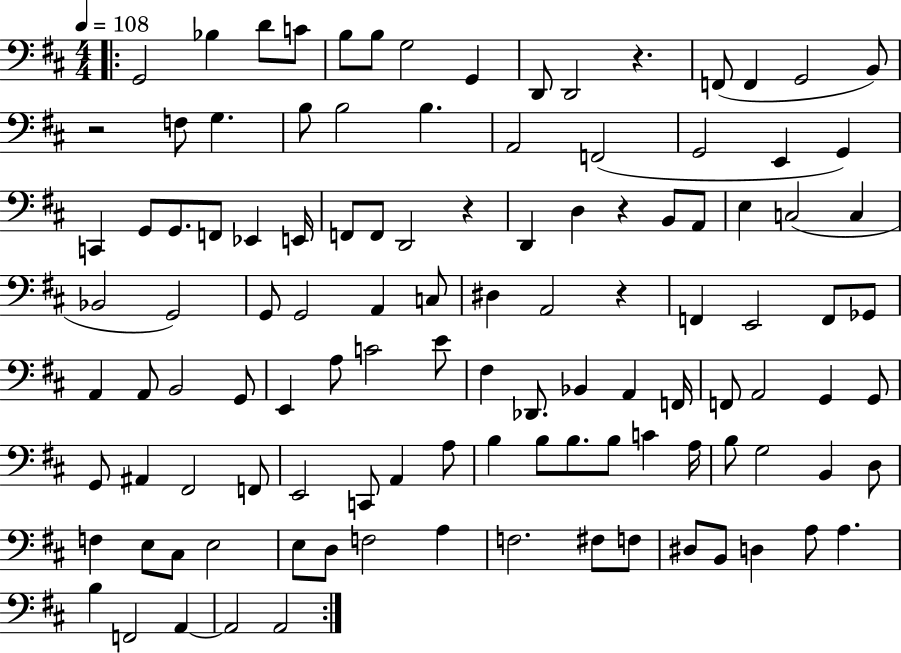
G2/h Bb3/q D4/e C4/e B3/e B3/e G3/h G2/q D2/e D2/h R/q. F2/e F2/q G2/h B2/e R/h F3/e G3/q. B3/e B3/h B3/q. A2/h F2/h G2/h E2/q G2/q C2/q G2/e G2/e. F2/e Eb2/q E2/s F2/e F2/e D2/h R/q D2/q D3/q R/q B2/e A2/e E3/q C3/h C3/q Bb2/h G2/h G2/e G2/h A2/q C3/e D#3/q A2/h R/q F2/q E2/h F2/e Gb2/e A2/q A2/e B2/h G2/e E2/q A3/e C4/h E4/e F#3/q Db2/e. Bb2/q A2/q F2/s F2/e A2/h G2/q G2/e G2/e A#2/q F#2/h F2/e E2/h C2/e A2/q A3/e B3/q B3/e B3/e. B3/e C4/q A3/s B3/e G3/h B2/q D3/e F3/q E3/e C#3/e E3/h E3/e D3/e F3/h A3/q F3/h. F#3/e F3/e D#3/e B2/e D3/q A3/e A3/q. B3/q F2/h A2/q A2/h A2/h